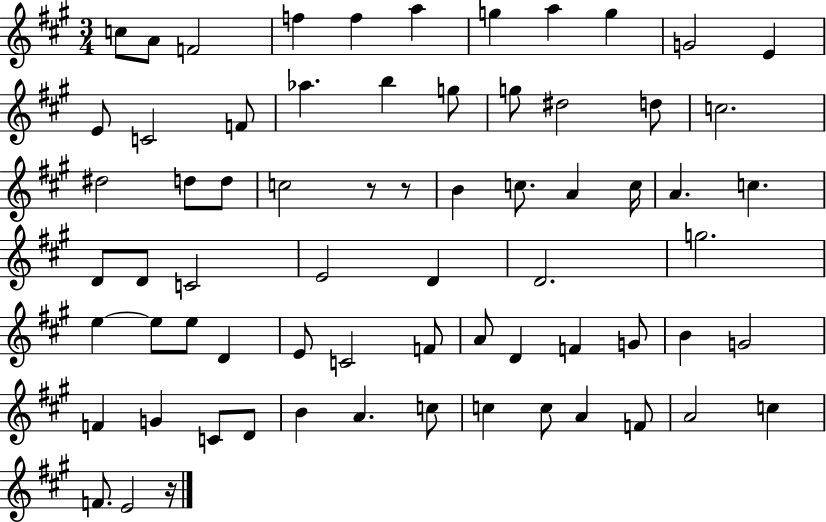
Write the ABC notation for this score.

X:1
T:
M:3/4
L:1/8
K:A
=c A =F4 | =f2 =f2 a2 | =g2 a2 =g2 | =G4 E2 |
E =C4 =F | _a3 b2 =g | =g ^d4 =d | =c6 |
^d4 =d =d | =c4 z z | B2 =c3/2 A2 =c/2 | A3 =c3 |
D D =C4 | E4 D2 | D6 | =g6 |
e2- e e D2 | E =C4 =F | A D2 =F2 =G | B2 =G4 |
=F2 =G2 =C D | B2 A3 =c | =c2 =c A2 =F | A4 =c2 |
=F3/2 E4 z/2 |]